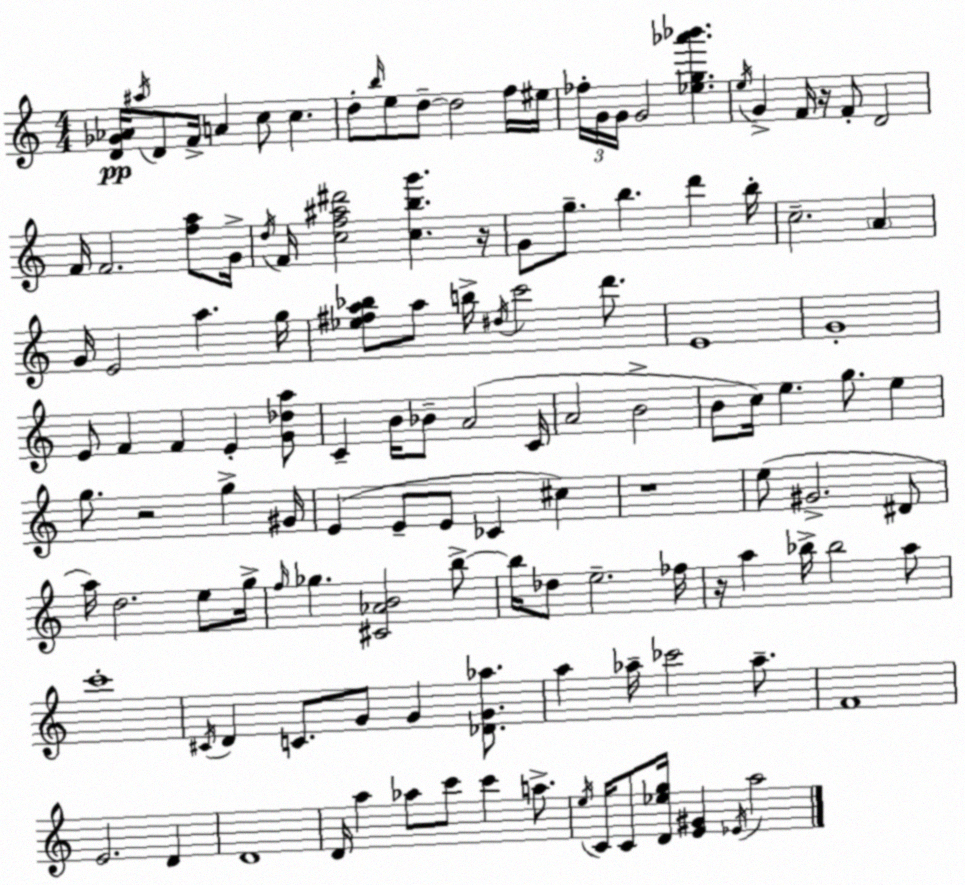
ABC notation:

X:1
T:
M:4/4
L:1/8
K:C
!pp![D_G_A]/2 {/^a/2} D !accent!F/2 =A2 c c3 | .d {b/2} e !tenuto!d- d4 f/2 ^e/2 | (3._f/2 G/2 G/2 G4 [_eg_a'_b']3 | {/e/2} !accent!G2 F/2 z/2 .F D4 |
F/2 F6 [fa] !accent!G/2 | {/d/2} F/2 [cf^a^d']4 [cbg']3 z/2 | G !tenuto!g3/2 b3 d'2 .b/2 | !tenuto!c6 A2 |
G/2 E4 a3 g/2 | [_e^fa_b] a !accent!=b/2 {/^d/2} c'4 =d'3/2 | E8 | .G8 |
E F2 F2 .E2 [G_da] | !tenuto!C2 B/2 !tenuto!_B (A4 C/2 | A4 !accent!B4 | B c/2) e3 g3/2 e2 |
g3/2 z4 !accent!g2 ^G/2 | (E2 !tenuto!E E _C2 ^c2) | z8 | (e !accent!^G6 ^D |
a/2) d6 e !accent!g/2 | {f/2} _g3 [^C_AB]4 !accent!b- | b/2 _d !tenuto!e6 _f/2 | z/2 a2 !accent!_b/2 _b4 a |
.c'8 | {/^C/2} D2 =C3/2 G G2 [_DG_a]3/2 | a2 !tenuto!_a/2 _c'4 !tenuto!_a3/2 | F8 |
E6 D2 | D8 | D/2 a2 _a c' c'2 !accent!=a3/2 | {/e/2} C/2 C [D_eg]/2 [=E^G]2 {/_E/2} a4 |]